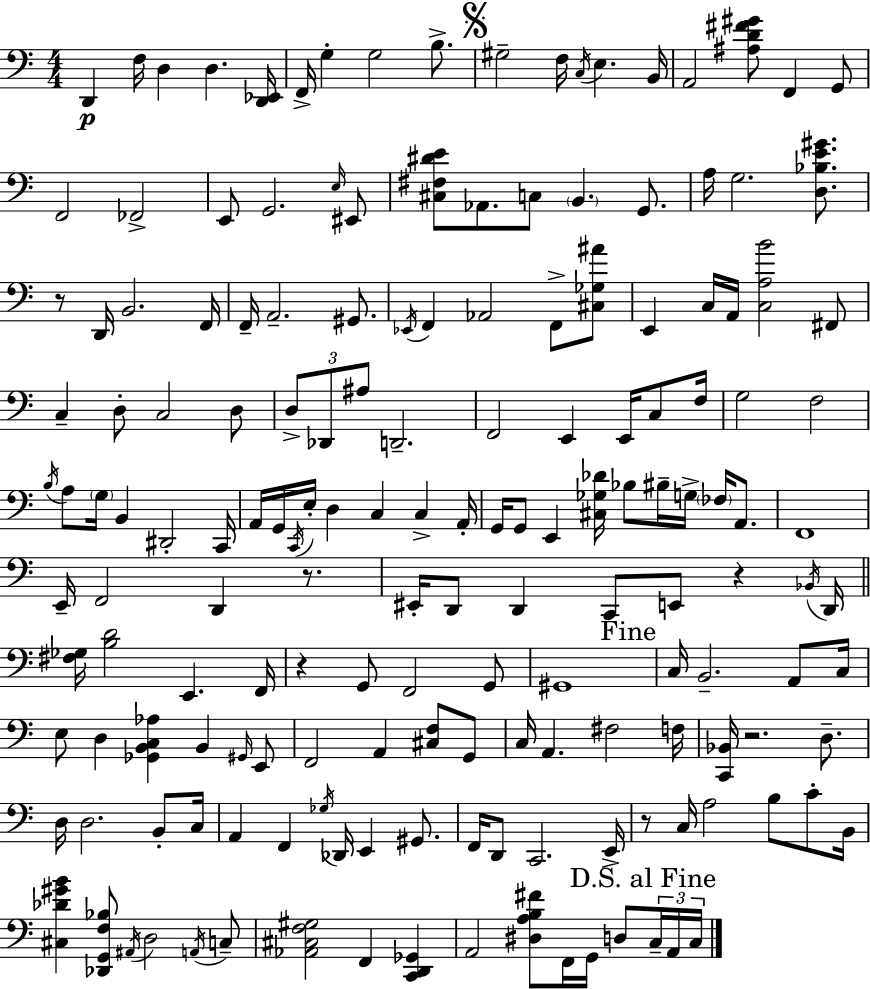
{
  \clef bass
  \numericTimeSignature
  \time 4/4
  \key a \minor
  d,4\p f16 d4 d4. <d, ees,>16 | f,16-> g4-. g2 b8.-> | \mark \markup { \musicglyph "scripts.segno" } gis2-- f16 \acciaccatura { c16 } e4. b,16 | a,2 <ais d' fis' gis'>8 f,4 g,8 | \break f,2 fes,2-> | e,8 g,2. \grace { e16 } eis,8 | <cis fis dis' e'>8 aes,8. c8 \parenthesize b,4. g,8. | a16 g2. <d bes e' gis'>8. | \break r8 d,16 b,2. f,16 | f,16-- a,2.-- gis,8. | \acciaccatura { ees,16 } f,4 aes,2 f,8-> <cis ges ais'>8 | e,4 c16 a,16 <c a b'>2 fis,8 | \break c4-- d8-. c2 d8 | \tuplet 3/2 { d8-> des,8 ais8 } d,2.-- | f,2 e,4 e,16 c8 f16 | g2 f2 | \break \acciaccatura { b16 } a8 \parenthesize g16 b,4 dis,2-. c,16 | a,16 g,16 \acciaccatura { c,16 } e16-. d4 c4 c4-> a,16-. | g,16 g,8 e,4 <cis ges des'>16 bes8 bis16-- g16-> \parenthesize fes16 a,8. | f,1 | \break e,16-- f,2 d,4 r8. | eis,16-. d,8 d,4 c,8 e,8 r4 \acciaccatura { bes,16 } d,16 | \bar "||" \break \key c \major <fis ges>16 <b d'>2 e,4. f,16 | r4 g,8 f,2 g,8 | gis,1 | \once \override Score.RehearsalMark.break-visibility = #begin-of-line-invisible \once \override Score.RehearsalMark.self-alignment-X = #RIGHT \mark "Fine" c16 b,2.-- a,8 c16 | \break e8 d4 <ges, b, c aes>4 b,4 \grace { gis,16 } e,8 | f,2 a,4 <cis f>8 g,8 | c16 a,4. fis2 f16 | <c, bes,>16 r2. d8.-- | \break d16 d2. b,8-. c16 | a,4 f,4 \acciaccatura { ges16 } des,16 e,4 gis,8. | f,16 d,8 c,2. e,16-> | r8 c16 a2 b8 c'8-. b,16 | \break <cis des' gis' b'>4 <des, g, f bes>8 \acciaccatura { ais,16 } d2 \acciaccatura { a,16 } c8-- | <aes, cis f gis>2 f,4 <c, d, ges,>4 | a,2 <dis a b fis'>8 f,16 g,16 d8 \tuplet 3/2 { c16-- a,16 c16 } | \once \override Score.RehearsalMark.break-visibility = #begin-of-line-invisible \once \override Score.RehearsalMark.self-alignment-X = #RIGHT \mark "D.S. al Fine" \bar "|."
}